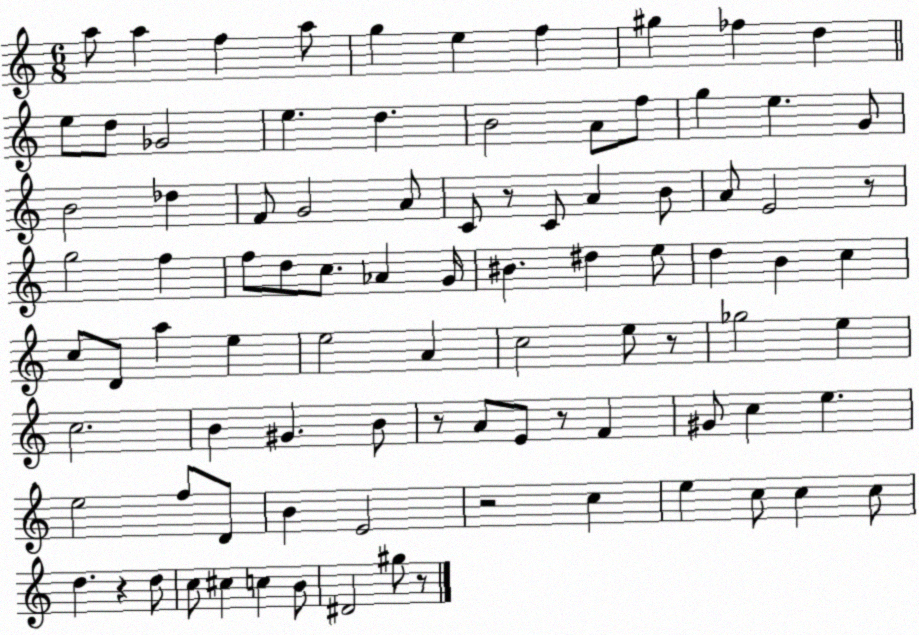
X:1
T:
M:6/8
L:1/8
K:C
a a2 f2 a | g2 e2 f2 | ^g2 _f2 d2 ||
K:Am
e d _G4 | e3 d3 | B4 A f | g2 e3 G |
B4 _d2 | F G4 A | C z C A2 B | A E4 z |
g4 f2 | f d c3/2 _A2 G/2 | ^B3 ^d2 e | d2 B2 c2 |
c D a2 e2 | e4 A2 | c4 e z | _g4 e2 |
c6 | B2 ^G3 B | z A E z F2 | ^G c2 e3 |
e4 f D | B2 E4 | z4 c2 | e2 c c2 c |
d3 z2 d | c ^c2 =c2 B | ^D4 ^g z |]